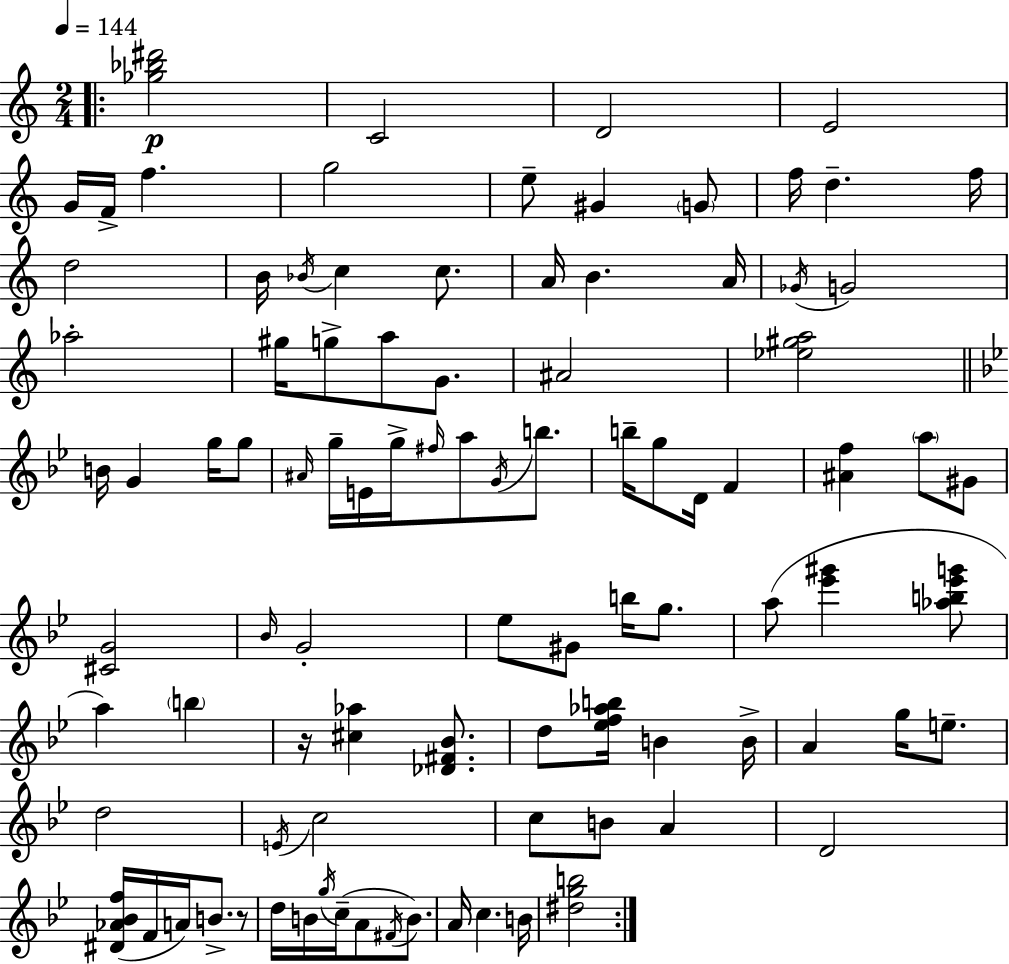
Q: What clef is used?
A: treble